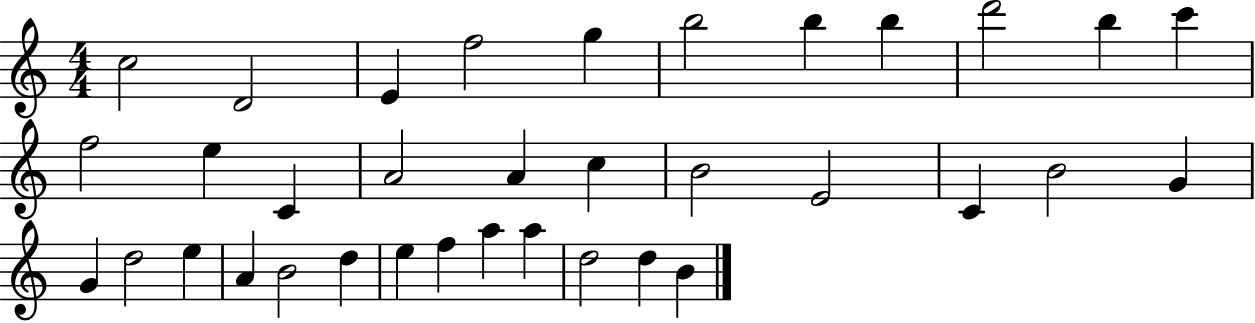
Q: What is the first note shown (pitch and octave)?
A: C5